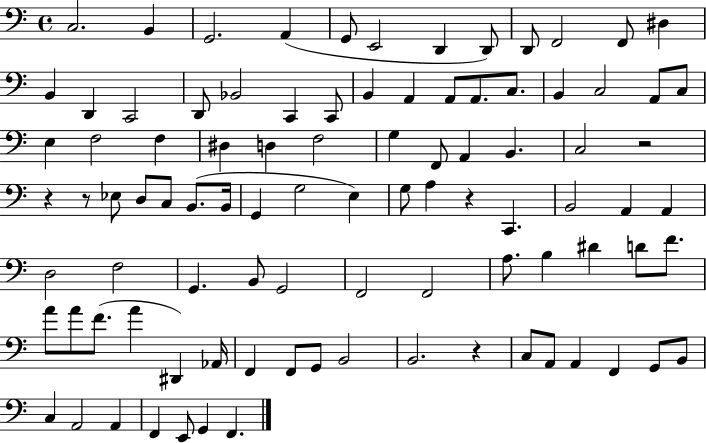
C3/h. B2/q G2/h. A2/q G2/e E2/h D2/q D2/e D2/e F2/h F2/e D#3/q B2/q D2/q C2/h D2/e Bb2/h C2/q C2/e B2/q A2/q A2/e A2/e. C3/e. B2/q C3/h A2/e C3/e E3/q F3/h F3/q D#3/q D3/q F3/h G3/q F2/e A2/q B2/q. C3/h R/h R/q R/e Eb3/e D3/e C3/e B2/e. B2/s G2/q G3/h E3/q G3/e A3/q R/q C2/q. B2/h A2/q A2/q D3/h F3/h G2/q. B2/e G2/h F2/h F2/h A3/e. B3/q D#4/q D4/e F4/e. A4/e A4/e F4/e. A4/q D#2/q Ab2/s F2/q F2/e G2/e B2/h B2/h. R/q C3/e A2/e A2/q F2/q G2/e B2/e C3/q A2/h A2/q F2/q E2/e G2/q F2/q.